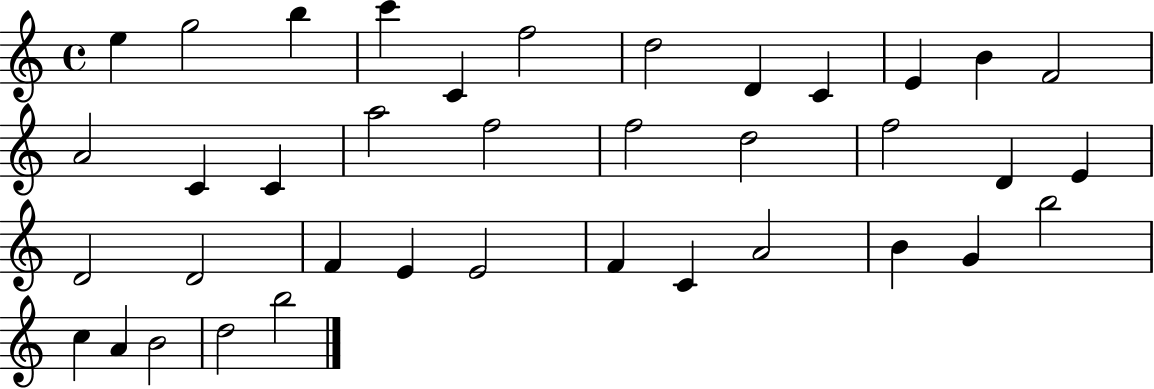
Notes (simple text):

E5/q G5/h B5/q C6/q C4/q F5/h D5/h D4/q C4/q E4/q B4/q F4/h A4/h C4/q C4/q A5/h F5/h F5/h D5/h F5/h D4/q E4/q D4/h D4/h F4/q E4/q E4/h F4/q C4/q A4/h B4/q G4/q B5/h C5/q A4/q B4/h D5/h B5/h